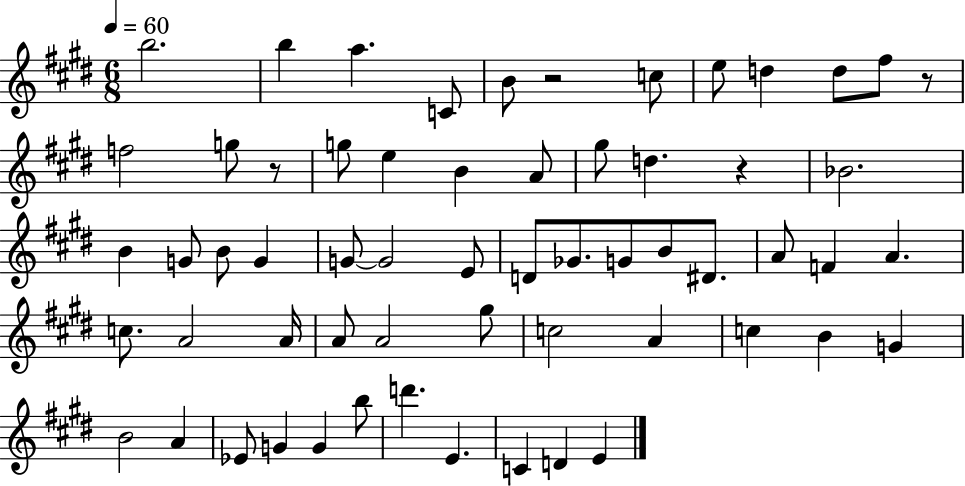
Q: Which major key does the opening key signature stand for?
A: E major